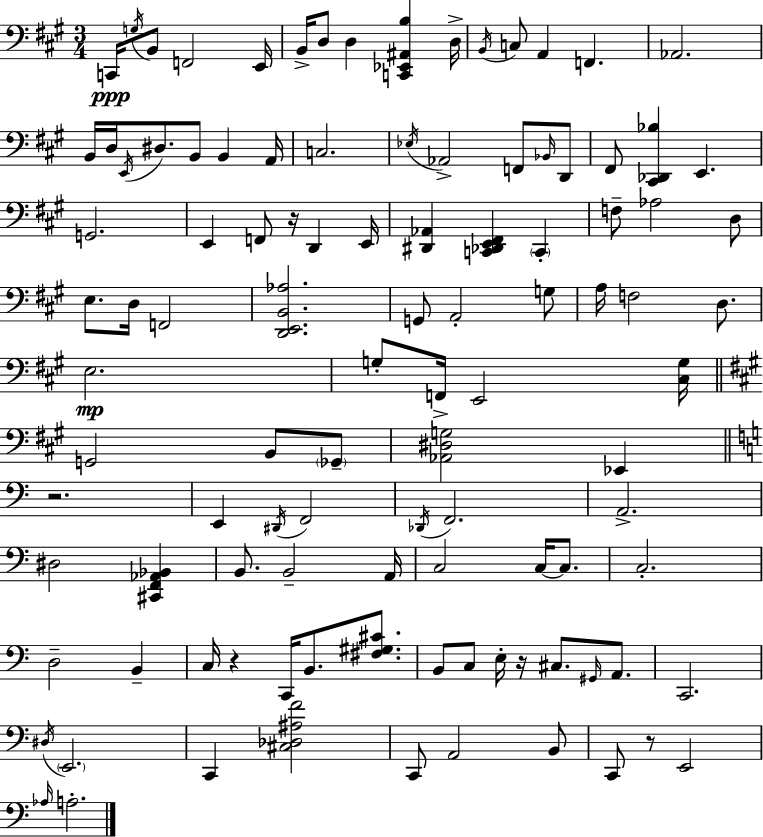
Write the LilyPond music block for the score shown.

{
  \clef bass
  \numericTimeSignature
  \time 3/4
  \key a \major
  c,16\ppp \acciaccatura { g16 } b,8 f,2 e,16 | b,16-> d8 d4 <c, ees, ais, b>4 d16-> | \acciaccatura { b,16 } c8 a,4 f,4. | aes,2. | \break b,16 d16 \acciaccatura { e,16 } dis8. b,8 b,4 a,16 | c2. | \acciaccatura { ees16 } aes,2-> f,8 \grace { bes,16 } d,8 | fis,8 <cis, des, bes>4 e,4. | \break g,2. | e,4 f,8 r16 d,4 e,16 | <dis, aes,>4 <c, des, e, fis,>4 \parenthesize c,4-. | f8-- aes2 d8 | \break e8. d16 f,2 | <d, e, b, aes>2. | g,8 a,2-. g8 | a16 f2 d8. | \break e2.\mp | g8-. f,16-> e,2 <cis g>16 | \bar "||" \break \key a \major g,2 b,8 \parenthesize ges,8-- | <aes, dis g>2 ees,4 | \bar "||" \break \key a \minor r2. | e,4 \acciaccatura { dis,16 } f,2 | \acciaccatura { des,16 } f,2. | a,2.-> | \break dis2 <cis, f, aes, bes,>4 | b,8. b,2-- a,16 | c2 c16~ c8. | c2.-. | \break d2-- b,4-- | c16 r4 c,16 b,8. <fis gis cis'>8. | b,8 c8 e16-. r16 cis8. \grace { gis,16 } a,8. | c,2. | \break \acciaccatura { dis16 } \parenthesize e,2. | c,4 <cis des ais f'>2 | c,8 a,2 b,8 | c,8 r8 e,2 | \break \grace { aes16 } a2.-. | \bar "|."
}